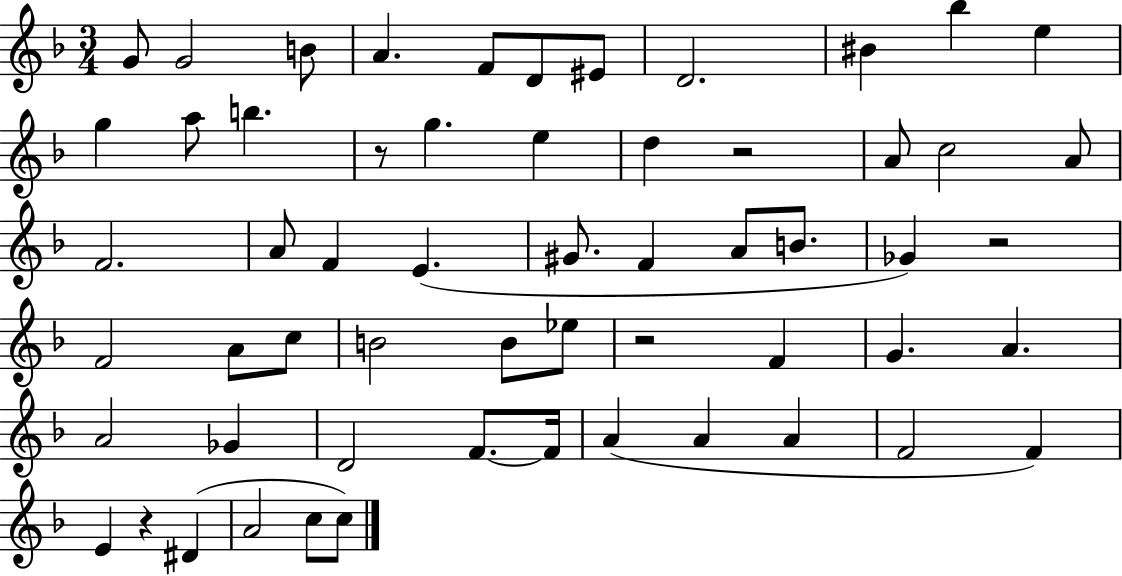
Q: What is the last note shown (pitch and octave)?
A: C5